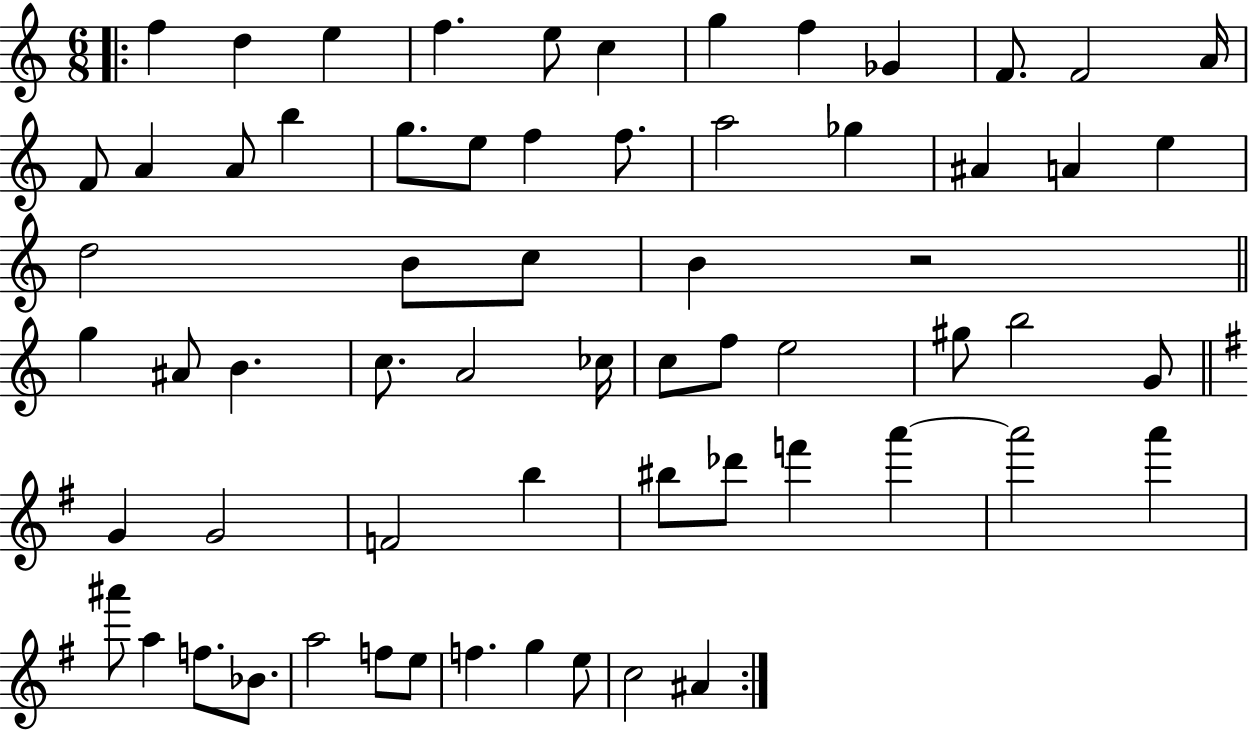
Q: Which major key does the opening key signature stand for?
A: C major